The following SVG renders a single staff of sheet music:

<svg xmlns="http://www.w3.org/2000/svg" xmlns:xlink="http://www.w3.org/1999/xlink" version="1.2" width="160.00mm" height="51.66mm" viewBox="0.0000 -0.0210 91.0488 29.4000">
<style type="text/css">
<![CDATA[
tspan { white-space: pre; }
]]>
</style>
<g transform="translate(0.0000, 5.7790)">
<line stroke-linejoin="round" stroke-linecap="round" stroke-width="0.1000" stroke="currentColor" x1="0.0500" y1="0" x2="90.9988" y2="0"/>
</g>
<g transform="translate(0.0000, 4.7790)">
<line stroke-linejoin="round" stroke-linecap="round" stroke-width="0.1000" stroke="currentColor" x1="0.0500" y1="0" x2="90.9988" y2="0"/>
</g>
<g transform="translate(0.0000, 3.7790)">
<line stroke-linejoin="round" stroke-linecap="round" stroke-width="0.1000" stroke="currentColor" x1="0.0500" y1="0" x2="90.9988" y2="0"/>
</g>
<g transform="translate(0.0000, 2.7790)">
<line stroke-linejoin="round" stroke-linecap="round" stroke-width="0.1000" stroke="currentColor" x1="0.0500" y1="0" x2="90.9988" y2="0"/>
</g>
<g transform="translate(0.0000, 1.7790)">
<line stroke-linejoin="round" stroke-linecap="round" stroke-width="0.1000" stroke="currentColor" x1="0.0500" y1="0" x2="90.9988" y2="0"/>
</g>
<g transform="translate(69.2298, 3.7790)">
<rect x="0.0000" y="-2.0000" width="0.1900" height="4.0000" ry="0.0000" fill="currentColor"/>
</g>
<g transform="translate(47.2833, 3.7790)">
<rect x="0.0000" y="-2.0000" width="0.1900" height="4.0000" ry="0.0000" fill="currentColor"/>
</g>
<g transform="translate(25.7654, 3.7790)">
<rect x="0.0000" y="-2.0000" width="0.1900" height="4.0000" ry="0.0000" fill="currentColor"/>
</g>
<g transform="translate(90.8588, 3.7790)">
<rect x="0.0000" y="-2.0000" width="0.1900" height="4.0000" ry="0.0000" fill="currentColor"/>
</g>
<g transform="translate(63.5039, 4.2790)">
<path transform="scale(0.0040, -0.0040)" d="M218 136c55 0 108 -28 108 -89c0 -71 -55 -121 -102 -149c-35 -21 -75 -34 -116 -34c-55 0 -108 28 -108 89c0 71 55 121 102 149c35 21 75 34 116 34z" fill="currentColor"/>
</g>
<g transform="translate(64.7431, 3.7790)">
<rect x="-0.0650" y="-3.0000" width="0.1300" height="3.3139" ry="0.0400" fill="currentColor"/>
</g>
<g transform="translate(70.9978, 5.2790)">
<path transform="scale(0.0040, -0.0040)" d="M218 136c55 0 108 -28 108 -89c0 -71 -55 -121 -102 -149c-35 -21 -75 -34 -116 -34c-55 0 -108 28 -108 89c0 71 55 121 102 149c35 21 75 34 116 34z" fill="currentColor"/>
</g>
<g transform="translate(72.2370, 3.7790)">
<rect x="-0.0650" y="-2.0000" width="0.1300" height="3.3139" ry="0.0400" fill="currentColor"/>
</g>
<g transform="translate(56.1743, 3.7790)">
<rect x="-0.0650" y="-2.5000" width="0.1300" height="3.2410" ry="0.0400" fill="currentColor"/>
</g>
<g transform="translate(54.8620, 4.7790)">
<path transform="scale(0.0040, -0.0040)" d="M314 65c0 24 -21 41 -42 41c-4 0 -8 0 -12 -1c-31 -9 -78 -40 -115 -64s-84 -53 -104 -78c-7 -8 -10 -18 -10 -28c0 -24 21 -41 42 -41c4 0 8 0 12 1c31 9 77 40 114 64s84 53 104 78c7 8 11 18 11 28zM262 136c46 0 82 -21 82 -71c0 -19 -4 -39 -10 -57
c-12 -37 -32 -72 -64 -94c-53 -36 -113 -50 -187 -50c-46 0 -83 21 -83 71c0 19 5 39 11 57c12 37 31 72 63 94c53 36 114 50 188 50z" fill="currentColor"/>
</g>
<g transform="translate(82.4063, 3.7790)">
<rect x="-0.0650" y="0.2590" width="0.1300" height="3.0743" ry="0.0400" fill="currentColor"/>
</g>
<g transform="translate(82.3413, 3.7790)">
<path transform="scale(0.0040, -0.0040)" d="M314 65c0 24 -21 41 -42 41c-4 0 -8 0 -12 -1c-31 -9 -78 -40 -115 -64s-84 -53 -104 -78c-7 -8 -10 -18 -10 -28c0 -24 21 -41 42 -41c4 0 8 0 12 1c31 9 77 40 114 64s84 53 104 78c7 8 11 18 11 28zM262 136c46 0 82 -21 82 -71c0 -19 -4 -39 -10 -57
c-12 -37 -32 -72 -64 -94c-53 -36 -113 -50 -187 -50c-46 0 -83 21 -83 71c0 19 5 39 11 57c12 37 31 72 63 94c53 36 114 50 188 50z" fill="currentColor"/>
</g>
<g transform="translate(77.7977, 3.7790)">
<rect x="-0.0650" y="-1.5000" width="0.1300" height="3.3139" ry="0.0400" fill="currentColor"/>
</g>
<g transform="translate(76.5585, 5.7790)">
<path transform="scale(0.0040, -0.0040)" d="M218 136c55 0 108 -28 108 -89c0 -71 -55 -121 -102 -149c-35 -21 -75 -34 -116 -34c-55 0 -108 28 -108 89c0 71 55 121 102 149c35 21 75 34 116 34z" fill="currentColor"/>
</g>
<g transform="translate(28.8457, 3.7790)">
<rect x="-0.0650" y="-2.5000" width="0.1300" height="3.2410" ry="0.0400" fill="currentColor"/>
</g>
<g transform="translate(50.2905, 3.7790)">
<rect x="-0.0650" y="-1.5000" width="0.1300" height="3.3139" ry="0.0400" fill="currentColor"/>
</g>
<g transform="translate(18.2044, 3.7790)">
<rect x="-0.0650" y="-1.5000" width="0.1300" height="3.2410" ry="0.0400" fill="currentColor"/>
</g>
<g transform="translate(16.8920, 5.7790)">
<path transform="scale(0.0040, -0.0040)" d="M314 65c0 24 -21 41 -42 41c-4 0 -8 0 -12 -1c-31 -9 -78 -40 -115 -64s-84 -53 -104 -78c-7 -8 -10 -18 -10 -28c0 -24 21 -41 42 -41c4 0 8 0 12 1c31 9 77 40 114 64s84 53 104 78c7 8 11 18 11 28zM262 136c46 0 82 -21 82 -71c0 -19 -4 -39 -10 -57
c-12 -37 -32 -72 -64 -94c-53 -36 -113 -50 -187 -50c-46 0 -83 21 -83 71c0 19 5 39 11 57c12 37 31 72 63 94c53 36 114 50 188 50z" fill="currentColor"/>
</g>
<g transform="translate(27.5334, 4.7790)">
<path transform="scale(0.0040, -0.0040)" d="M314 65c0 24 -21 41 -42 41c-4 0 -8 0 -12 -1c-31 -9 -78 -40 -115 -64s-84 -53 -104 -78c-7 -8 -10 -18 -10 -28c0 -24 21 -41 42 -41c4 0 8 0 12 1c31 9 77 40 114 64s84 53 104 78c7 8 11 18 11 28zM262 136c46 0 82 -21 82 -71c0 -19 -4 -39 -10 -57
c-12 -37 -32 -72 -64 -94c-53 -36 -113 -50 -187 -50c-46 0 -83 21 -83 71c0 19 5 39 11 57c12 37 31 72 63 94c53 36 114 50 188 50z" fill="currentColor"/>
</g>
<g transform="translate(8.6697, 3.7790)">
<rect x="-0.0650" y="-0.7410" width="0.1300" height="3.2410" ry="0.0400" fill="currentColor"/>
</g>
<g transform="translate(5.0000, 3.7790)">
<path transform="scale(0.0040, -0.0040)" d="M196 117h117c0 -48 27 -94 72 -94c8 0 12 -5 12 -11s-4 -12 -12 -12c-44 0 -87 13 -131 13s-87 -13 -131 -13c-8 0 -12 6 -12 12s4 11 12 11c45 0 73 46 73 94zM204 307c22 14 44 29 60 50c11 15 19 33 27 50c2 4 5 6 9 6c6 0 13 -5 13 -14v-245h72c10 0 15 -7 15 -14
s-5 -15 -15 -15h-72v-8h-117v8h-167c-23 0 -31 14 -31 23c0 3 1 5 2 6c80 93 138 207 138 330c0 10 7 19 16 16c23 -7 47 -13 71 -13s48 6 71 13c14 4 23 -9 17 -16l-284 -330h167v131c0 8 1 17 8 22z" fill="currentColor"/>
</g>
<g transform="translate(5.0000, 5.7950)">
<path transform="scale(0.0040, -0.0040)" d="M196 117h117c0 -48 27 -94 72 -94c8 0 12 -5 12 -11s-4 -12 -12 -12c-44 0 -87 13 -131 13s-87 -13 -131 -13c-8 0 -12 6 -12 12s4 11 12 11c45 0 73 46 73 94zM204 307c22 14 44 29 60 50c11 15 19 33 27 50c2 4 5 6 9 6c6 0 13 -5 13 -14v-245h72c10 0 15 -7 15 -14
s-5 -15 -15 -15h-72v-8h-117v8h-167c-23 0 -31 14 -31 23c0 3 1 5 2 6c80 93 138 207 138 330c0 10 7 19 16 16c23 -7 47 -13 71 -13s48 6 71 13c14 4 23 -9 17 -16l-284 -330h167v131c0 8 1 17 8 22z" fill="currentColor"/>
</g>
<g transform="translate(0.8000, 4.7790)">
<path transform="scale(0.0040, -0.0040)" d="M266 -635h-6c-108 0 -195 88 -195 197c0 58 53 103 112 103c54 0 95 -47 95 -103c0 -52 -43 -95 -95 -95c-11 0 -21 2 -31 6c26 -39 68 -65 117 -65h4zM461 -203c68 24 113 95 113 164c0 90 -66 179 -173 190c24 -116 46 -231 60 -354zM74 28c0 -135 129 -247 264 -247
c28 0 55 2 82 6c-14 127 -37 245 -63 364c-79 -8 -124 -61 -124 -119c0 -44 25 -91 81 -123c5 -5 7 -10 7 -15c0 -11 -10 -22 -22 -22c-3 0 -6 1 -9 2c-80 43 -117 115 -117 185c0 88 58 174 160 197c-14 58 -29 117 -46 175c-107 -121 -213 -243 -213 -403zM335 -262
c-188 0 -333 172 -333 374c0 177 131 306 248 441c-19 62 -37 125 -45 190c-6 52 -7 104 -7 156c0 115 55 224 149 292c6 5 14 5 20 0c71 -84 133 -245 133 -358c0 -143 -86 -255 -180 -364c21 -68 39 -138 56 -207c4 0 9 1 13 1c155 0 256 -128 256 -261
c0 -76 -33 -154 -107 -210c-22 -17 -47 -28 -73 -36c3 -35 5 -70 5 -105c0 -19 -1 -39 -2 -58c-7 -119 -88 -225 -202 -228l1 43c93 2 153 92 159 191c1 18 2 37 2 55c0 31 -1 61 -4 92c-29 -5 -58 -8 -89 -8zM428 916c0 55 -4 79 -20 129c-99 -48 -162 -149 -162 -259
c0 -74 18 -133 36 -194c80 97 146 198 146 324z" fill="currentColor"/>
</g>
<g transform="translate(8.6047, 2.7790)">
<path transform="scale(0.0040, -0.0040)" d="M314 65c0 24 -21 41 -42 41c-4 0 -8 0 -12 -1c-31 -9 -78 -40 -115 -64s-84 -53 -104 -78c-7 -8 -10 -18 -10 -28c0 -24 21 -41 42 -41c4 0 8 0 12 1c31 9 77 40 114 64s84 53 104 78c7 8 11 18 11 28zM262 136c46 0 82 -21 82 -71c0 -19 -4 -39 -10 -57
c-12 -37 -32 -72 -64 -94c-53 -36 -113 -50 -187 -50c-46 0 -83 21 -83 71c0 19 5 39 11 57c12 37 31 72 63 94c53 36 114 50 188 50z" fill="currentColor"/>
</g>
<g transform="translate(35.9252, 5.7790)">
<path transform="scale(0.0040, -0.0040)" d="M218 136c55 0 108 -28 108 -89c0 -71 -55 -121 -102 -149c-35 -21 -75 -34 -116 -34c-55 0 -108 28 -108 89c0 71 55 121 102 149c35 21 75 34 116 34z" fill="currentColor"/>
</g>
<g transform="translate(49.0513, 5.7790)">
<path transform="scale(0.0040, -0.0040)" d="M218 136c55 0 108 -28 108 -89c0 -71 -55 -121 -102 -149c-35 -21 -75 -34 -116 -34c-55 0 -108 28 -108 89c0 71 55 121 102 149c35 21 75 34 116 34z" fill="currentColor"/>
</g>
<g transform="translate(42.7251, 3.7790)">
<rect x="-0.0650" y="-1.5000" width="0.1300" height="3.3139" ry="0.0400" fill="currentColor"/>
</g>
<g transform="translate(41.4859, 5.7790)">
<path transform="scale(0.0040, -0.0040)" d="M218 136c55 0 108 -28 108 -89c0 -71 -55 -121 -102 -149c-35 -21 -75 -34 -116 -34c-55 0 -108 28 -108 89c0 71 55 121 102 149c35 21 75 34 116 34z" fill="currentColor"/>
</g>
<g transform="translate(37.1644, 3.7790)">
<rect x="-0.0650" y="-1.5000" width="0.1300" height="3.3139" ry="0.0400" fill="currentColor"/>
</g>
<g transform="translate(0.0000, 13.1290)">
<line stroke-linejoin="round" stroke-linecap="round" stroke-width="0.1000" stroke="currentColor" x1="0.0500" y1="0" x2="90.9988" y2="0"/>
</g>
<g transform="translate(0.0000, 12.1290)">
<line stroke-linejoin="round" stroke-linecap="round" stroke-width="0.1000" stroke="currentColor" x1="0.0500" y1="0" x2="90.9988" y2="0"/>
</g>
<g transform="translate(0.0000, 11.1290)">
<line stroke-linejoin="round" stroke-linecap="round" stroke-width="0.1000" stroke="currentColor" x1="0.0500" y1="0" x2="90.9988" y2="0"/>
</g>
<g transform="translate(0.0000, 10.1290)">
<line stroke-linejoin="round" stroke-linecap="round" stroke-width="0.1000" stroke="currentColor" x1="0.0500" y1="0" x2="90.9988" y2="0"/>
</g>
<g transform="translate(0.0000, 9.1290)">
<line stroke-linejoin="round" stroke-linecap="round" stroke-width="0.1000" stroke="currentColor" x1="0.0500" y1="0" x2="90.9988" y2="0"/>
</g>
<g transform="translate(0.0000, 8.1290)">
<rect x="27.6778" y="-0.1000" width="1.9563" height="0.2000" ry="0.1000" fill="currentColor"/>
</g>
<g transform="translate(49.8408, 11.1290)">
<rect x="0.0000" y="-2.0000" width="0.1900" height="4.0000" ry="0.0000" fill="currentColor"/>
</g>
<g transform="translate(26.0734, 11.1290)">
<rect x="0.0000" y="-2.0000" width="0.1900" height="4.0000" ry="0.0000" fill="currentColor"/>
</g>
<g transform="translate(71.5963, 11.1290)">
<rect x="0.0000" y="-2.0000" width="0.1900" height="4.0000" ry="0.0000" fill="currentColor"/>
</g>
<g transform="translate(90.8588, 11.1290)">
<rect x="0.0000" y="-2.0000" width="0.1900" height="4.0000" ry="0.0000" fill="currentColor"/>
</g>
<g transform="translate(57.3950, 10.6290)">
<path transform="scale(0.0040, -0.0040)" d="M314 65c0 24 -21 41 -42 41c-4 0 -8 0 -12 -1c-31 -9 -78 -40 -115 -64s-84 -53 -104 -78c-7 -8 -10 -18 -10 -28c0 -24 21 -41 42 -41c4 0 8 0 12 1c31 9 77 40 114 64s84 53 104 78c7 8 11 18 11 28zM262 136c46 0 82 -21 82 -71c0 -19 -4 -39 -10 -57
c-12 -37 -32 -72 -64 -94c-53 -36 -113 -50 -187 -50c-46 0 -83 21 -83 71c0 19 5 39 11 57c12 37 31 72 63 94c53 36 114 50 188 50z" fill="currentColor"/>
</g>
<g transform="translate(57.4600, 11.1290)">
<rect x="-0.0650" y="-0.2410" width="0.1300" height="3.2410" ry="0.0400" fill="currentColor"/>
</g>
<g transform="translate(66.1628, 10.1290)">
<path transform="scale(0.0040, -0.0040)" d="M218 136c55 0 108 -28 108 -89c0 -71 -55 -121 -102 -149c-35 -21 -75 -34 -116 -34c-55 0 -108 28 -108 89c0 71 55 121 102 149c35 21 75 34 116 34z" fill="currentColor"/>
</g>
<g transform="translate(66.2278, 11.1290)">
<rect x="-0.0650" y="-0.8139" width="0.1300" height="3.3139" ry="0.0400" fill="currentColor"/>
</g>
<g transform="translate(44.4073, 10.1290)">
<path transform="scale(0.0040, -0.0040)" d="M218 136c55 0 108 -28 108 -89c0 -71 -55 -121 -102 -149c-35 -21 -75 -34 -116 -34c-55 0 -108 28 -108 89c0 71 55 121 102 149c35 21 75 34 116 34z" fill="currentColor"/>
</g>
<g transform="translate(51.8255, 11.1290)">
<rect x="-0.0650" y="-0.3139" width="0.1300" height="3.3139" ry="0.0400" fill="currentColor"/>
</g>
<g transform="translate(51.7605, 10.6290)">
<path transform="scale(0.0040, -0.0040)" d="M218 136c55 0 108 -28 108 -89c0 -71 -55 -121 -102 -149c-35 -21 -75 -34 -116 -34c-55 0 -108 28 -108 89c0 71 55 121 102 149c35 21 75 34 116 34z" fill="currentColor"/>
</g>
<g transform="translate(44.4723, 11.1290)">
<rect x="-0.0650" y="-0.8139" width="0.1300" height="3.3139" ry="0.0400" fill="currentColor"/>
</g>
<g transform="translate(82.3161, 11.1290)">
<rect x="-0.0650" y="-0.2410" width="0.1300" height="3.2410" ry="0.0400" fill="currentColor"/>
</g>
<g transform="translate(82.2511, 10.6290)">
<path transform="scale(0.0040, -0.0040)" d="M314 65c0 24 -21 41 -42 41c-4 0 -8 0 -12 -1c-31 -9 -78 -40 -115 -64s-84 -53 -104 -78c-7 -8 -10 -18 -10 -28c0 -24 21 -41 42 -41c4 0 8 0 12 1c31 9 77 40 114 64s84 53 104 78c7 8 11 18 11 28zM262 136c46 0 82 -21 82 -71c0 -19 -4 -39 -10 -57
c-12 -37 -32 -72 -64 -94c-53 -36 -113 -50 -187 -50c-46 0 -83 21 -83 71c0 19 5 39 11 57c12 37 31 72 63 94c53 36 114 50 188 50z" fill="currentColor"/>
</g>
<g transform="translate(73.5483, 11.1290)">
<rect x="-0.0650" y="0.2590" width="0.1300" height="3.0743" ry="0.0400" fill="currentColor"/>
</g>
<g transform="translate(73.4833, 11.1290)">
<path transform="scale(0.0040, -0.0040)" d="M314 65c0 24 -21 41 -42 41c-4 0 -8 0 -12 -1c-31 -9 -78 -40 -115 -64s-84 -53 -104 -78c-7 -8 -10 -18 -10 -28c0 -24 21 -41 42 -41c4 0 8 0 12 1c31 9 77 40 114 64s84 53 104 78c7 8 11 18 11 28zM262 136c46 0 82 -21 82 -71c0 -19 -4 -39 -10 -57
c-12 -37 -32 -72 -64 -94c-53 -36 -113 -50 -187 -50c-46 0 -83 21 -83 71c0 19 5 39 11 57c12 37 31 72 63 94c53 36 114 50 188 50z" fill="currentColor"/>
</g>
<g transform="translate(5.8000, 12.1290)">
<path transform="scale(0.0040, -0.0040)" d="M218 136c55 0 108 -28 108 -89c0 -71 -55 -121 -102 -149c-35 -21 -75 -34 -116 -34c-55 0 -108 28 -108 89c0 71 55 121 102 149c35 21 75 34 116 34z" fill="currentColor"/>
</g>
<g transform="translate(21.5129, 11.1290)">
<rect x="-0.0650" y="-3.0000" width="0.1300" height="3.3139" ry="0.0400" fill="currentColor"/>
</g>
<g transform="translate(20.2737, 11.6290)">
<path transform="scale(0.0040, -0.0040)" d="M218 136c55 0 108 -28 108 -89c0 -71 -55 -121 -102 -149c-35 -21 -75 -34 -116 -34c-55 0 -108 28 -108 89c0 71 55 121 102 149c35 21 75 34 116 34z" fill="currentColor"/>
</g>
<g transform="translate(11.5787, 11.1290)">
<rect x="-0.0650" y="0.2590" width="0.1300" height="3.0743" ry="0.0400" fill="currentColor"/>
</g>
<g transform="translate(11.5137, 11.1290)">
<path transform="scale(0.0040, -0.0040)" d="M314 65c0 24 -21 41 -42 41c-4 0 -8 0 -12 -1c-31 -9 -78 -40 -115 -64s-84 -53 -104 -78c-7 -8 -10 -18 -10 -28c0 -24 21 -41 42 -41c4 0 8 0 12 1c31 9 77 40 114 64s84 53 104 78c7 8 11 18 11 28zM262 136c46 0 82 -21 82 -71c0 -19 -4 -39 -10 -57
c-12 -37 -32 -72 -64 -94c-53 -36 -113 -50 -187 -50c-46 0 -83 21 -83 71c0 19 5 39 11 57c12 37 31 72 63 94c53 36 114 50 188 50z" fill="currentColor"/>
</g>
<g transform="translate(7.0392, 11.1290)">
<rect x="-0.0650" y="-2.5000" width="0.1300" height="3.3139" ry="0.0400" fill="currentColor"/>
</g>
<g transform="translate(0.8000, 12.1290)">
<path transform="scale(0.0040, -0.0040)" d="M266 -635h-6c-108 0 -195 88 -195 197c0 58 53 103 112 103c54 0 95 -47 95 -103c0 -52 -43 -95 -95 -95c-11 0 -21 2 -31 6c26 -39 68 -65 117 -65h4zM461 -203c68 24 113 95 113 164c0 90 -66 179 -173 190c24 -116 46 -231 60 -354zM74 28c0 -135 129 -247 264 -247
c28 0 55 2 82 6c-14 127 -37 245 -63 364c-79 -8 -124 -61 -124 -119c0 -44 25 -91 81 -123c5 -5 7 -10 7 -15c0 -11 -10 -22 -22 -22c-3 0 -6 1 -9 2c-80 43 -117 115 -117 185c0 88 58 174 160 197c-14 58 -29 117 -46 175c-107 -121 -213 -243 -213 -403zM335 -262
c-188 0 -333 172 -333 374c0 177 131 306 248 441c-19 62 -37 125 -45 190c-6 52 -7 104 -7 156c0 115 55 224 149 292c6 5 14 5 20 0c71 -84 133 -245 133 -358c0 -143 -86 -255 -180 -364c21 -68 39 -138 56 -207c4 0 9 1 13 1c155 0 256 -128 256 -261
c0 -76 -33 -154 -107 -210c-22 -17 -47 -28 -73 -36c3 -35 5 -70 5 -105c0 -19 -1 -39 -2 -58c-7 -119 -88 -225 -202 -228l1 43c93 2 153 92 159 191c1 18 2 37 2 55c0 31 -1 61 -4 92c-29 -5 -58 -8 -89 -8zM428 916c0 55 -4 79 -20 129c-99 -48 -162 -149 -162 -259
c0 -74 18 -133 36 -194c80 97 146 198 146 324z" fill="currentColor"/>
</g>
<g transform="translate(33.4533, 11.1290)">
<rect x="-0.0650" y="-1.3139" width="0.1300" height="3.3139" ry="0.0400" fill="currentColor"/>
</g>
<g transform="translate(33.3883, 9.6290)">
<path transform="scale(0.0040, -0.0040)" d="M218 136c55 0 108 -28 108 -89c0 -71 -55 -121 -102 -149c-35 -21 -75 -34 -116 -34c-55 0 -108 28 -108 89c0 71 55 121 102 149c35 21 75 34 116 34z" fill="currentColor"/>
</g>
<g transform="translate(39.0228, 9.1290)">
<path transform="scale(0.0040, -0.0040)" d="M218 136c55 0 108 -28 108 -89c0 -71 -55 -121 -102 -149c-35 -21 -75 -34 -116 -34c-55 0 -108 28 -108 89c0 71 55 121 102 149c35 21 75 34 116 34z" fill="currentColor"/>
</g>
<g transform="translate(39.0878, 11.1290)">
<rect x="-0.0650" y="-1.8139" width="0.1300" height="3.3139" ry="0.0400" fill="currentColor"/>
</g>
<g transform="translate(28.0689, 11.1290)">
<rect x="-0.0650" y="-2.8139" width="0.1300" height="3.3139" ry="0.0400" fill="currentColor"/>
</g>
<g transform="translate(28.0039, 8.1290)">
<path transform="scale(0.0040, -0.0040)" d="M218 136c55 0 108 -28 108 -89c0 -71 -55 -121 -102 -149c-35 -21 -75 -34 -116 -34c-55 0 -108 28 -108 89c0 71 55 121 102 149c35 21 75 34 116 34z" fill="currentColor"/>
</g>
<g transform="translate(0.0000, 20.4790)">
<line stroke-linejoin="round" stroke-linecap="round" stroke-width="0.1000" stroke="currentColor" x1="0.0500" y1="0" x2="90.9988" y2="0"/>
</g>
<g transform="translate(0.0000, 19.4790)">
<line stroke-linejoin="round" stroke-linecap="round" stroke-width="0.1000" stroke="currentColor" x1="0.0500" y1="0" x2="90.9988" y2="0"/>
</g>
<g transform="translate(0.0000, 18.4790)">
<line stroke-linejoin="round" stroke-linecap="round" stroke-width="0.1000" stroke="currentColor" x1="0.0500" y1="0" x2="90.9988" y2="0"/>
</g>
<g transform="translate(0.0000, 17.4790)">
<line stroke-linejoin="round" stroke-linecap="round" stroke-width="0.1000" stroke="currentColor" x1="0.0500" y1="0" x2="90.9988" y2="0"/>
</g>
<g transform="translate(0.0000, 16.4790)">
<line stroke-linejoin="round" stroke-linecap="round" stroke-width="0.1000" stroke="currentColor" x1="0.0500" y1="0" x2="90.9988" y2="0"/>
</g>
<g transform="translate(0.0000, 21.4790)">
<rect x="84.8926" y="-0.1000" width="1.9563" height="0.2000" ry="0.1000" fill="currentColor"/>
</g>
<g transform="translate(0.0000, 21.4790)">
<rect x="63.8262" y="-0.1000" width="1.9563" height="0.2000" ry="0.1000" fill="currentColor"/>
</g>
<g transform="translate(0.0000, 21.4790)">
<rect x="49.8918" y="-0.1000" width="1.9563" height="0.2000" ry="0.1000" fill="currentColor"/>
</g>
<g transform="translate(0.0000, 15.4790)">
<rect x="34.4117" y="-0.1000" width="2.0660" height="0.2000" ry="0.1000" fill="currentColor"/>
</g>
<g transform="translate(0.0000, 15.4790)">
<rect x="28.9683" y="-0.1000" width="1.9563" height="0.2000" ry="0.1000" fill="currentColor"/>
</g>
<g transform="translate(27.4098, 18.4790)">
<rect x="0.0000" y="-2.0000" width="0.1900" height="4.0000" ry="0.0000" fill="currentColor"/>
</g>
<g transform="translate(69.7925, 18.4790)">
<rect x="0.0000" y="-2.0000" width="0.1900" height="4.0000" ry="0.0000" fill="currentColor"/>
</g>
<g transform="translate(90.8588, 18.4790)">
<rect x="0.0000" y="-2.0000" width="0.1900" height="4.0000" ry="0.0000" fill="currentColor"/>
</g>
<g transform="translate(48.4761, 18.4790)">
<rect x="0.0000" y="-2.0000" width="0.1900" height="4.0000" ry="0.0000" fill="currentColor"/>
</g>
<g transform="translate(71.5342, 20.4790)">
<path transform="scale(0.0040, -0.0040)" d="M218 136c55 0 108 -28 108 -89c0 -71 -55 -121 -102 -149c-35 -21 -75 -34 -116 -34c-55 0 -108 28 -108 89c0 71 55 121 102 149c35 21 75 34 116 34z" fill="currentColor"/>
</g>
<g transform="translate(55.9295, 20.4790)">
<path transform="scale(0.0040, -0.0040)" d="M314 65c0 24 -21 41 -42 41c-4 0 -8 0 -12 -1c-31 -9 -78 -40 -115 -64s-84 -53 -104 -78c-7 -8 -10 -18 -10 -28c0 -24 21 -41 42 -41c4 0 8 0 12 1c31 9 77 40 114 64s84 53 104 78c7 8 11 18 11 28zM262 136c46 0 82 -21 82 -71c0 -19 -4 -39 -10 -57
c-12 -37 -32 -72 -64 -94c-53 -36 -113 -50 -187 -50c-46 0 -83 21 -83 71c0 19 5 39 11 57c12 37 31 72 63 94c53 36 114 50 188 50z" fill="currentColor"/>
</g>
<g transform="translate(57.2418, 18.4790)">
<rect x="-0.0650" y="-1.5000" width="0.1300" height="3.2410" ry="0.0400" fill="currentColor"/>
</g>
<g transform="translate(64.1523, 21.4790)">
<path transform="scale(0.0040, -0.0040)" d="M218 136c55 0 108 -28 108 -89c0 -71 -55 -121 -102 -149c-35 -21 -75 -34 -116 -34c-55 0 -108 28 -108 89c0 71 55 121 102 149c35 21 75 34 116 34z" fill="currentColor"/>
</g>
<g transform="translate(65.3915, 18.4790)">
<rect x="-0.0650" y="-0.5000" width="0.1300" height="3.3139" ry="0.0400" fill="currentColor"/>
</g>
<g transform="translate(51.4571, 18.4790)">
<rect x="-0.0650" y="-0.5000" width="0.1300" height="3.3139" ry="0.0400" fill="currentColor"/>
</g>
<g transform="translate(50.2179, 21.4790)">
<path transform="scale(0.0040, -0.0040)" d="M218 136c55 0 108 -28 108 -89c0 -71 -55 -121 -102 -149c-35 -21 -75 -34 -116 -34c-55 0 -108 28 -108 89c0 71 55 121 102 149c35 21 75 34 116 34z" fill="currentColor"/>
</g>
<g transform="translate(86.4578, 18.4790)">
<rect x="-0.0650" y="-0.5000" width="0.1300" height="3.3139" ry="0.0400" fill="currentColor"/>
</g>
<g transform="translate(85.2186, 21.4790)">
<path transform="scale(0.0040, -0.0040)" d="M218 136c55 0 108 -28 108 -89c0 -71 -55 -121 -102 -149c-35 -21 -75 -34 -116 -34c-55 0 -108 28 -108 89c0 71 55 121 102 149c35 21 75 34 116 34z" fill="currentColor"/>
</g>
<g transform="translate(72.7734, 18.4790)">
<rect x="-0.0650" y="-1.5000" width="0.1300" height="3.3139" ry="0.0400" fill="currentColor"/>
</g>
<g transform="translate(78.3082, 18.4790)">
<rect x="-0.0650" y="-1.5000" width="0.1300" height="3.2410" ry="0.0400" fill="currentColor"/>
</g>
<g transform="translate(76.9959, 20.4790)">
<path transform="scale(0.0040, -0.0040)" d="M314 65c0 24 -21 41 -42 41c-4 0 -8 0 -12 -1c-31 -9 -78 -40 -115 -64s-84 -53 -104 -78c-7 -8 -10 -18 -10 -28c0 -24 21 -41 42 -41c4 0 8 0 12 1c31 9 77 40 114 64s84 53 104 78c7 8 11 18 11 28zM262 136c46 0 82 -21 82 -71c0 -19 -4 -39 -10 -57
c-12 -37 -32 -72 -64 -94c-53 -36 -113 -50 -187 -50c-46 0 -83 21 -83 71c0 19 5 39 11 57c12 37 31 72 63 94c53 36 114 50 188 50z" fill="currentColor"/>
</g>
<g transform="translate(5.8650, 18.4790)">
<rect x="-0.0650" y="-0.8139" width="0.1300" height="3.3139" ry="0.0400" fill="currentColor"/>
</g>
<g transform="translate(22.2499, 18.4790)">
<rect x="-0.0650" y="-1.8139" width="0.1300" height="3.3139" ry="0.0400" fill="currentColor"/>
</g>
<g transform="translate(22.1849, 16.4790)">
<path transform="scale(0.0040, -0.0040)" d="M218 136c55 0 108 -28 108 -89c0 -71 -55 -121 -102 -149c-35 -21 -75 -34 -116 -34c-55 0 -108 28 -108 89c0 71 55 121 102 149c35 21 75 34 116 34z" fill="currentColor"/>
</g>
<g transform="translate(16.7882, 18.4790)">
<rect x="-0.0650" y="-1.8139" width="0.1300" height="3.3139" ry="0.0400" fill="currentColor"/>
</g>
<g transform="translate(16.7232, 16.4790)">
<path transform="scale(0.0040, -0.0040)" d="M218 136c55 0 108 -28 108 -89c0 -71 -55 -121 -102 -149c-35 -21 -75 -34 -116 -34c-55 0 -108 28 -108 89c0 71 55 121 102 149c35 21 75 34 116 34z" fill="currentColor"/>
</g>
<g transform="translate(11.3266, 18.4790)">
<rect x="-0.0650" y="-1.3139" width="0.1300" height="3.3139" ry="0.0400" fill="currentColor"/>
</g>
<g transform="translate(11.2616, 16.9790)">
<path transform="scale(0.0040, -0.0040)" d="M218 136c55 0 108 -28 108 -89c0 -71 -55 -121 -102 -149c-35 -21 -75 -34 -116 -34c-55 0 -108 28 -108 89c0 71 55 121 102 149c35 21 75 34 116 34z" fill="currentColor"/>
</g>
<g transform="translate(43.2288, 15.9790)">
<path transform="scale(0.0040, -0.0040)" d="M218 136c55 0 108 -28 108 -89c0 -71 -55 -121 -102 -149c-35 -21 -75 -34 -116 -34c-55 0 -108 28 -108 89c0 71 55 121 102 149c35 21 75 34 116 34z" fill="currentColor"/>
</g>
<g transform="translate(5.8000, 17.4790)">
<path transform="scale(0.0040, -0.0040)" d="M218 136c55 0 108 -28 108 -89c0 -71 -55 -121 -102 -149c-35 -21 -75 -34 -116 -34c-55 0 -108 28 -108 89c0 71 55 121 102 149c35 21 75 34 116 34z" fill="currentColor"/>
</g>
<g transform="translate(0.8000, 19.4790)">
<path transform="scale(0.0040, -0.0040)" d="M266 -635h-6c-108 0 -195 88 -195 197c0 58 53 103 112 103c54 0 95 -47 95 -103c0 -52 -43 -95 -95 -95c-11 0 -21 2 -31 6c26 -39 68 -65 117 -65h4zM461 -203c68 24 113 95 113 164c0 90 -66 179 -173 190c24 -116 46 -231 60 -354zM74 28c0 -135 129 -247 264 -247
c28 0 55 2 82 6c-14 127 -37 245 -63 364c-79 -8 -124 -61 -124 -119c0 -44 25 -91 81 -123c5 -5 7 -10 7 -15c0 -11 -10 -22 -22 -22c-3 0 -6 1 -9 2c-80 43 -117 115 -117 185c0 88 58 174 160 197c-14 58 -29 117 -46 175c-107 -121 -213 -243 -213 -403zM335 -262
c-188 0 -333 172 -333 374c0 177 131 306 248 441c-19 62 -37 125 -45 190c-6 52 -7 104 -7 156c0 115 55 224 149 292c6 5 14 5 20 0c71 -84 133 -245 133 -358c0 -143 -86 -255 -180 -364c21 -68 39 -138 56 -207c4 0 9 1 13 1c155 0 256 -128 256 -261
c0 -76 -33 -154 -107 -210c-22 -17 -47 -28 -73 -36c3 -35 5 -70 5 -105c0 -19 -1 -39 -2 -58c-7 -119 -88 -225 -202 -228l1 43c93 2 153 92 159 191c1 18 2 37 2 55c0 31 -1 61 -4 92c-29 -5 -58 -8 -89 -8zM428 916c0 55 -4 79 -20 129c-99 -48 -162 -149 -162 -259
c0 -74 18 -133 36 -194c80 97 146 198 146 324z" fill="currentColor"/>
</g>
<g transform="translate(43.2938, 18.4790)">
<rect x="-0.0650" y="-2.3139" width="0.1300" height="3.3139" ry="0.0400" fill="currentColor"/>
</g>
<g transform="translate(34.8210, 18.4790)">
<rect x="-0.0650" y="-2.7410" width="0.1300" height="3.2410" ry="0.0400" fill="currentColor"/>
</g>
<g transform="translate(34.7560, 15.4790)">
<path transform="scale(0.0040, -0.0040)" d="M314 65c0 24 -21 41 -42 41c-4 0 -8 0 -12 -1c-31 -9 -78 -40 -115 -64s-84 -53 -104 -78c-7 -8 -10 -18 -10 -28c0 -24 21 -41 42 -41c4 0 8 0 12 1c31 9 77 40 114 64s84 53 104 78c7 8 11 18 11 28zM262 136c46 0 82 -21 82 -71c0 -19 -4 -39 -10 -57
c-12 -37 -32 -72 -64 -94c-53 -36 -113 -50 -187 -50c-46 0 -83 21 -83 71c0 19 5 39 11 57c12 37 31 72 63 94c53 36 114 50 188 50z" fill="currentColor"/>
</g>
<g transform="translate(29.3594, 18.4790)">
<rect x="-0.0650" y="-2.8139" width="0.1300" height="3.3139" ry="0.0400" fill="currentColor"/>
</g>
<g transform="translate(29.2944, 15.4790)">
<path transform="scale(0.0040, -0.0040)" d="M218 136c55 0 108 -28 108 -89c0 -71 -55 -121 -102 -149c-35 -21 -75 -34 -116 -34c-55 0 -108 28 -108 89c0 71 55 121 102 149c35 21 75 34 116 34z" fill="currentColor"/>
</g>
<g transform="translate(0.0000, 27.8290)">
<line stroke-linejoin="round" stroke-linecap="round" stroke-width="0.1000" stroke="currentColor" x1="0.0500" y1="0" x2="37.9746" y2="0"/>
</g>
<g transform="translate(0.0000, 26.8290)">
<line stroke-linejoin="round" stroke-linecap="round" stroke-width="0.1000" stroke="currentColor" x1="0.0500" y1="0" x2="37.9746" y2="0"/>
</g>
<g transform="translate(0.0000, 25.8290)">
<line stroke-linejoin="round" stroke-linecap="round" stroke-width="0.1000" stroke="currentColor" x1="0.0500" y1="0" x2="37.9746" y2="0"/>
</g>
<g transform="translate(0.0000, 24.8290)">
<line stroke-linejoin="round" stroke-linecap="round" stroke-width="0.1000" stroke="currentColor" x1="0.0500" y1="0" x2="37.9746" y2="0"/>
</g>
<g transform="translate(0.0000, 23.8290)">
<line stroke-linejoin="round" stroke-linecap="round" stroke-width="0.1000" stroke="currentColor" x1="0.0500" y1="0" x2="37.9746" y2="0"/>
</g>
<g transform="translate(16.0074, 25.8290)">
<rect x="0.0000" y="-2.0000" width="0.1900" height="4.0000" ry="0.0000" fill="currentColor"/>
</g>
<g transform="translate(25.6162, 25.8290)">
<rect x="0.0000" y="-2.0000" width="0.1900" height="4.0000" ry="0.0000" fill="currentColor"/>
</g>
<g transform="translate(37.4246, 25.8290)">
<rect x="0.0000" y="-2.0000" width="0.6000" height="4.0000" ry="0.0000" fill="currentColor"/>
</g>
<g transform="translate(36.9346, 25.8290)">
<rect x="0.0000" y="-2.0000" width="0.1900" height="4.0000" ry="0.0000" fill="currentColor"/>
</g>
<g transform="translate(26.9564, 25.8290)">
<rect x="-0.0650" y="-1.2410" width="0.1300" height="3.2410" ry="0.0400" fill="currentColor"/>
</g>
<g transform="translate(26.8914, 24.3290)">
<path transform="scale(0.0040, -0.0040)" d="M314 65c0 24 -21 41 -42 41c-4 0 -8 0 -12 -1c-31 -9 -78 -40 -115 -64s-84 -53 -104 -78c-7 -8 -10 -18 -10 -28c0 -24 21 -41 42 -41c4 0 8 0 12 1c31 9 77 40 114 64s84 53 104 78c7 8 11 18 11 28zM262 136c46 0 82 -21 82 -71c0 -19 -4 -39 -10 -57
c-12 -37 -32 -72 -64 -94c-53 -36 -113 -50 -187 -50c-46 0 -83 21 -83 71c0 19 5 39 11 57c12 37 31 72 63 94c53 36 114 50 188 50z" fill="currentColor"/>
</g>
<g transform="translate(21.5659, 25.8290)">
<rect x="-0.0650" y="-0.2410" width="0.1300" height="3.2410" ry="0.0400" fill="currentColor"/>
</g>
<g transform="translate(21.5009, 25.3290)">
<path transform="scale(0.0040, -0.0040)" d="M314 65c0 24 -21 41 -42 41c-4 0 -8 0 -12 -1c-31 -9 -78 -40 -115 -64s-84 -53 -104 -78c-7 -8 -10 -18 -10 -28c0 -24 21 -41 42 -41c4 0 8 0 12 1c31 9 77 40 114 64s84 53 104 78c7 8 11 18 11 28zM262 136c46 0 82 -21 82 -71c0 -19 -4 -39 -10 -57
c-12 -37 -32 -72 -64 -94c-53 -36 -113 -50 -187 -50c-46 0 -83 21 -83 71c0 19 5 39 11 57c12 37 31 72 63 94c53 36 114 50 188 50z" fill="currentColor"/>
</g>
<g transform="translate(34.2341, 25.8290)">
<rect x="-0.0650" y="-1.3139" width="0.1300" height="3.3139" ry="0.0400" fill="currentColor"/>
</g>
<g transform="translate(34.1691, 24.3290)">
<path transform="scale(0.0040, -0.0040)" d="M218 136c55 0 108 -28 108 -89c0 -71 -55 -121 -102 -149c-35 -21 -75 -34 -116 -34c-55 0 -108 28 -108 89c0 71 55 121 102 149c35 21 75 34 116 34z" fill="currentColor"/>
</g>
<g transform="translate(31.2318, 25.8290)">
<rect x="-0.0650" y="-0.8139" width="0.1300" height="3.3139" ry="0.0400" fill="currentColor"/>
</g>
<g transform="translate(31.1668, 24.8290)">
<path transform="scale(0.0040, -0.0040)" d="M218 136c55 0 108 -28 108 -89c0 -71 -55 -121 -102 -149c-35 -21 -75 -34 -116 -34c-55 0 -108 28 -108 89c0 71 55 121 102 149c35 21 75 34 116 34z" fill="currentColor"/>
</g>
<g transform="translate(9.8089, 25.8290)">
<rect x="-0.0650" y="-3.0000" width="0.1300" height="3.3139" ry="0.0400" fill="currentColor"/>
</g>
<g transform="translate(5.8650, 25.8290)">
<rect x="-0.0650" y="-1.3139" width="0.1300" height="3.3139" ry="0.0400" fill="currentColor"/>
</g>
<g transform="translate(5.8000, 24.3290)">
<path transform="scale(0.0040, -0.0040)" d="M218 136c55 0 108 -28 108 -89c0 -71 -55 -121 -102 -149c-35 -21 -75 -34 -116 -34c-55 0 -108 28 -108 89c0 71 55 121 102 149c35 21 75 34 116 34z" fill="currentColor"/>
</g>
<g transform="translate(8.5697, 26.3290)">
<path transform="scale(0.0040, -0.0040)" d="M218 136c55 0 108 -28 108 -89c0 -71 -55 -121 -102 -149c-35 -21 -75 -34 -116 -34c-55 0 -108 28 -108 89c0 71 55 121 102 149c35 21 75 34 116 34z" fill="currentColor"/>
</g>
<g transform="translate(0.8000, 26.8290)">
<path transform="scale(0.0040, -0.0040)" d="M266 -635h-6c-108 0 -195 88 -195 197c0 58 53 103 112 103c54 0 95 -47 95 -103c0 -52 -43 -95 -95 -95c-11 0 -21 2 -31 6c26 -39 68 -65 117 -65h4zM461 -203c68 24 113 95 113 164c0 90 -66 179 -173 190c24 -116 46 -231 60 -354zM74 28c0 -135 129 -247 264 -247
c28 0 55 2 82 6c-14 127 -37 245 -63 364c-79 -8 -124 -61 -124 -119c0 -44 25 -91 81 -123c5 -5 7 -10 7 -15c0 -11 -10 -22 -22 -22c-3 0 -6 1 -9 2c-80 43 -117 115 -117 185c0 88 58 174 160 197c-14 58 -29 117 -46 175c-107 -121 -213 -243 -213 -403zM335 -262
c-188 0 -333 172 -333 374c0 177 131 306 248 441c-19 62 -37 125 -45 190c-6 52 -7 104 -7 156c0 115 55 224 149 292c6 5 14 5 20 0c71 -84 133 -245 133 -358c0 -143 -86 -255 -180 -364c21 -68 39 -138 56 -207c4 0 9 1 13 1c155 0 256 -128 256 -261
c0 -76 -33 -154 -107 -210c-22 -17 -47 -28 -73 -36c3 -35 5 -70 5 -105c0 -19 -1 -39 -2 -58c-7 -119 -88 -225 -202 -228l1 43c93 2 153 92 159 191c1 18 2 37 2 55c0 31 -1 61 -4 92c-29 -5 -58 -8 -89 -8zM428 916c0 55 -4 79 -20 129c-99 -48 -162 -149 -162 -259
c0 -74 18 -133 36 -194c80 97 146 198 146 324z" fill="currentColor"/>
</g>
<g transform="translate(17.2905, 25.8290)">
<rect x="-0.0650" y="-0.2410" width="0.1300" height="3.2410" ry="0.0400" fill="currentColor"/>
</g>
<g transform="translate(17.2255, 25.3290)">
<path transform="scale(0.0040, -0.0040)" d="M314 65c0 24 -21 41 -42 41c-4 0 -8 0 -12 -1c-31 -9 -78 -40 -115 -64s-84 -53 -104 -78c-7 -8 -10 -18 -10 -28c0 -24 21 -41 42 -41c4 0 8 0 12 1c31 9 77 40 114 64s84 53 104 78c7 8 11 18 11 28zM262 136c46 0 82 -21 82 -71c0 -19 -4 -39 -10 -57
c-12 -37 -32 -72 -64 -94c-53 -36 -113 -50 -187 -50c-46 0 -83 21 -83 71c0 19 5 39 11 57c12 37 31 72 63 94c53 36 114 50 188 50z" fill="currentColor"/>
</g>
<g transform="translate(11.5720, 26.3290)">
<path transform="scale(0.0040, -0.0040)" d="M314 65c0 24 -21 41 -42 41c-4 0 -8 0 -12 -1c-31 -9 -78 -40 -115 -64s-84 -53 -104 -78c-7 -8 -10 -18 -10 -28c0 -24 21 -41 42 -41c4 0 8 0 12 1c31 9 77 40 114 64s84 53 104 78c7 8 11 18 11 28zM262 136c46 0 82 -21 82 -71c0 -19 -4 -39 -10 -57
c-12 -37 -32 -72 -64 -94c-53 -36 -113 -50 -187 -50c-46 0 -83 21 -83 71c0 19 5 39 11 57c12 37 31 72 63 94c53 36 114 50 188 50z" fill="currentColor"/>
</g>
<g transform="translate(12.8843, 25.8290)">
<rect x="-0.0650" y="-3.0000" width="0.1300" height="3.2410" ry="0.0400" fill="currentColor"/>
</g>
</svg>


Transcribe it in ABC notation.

X:1
T:
M:4/4
L:1/8
K:C
d4 E4 | G4 E2 E2 | E2 G4 A2 | F2 E2 B4 |
G2 B4 A2 | a2 e2 f2 d2 | c2 c4 d2 | B4 c4 |
d2 e2 f2 f2 | a2 a4 g2 | C2 E4 C2 | E2 E4 C2 |
e2 A2 A4 | c4 c4 | e4 d2 e2 |]